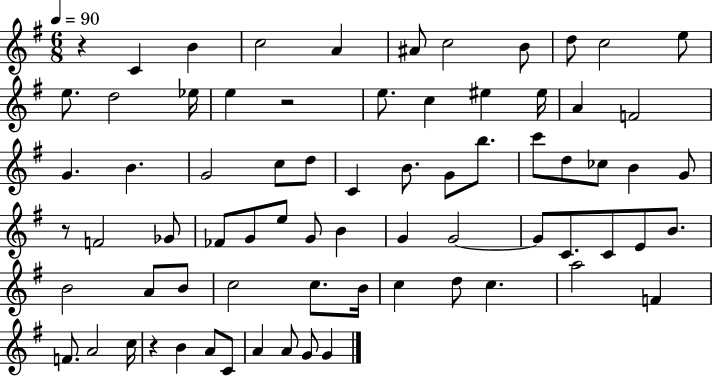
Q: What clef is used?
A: treble